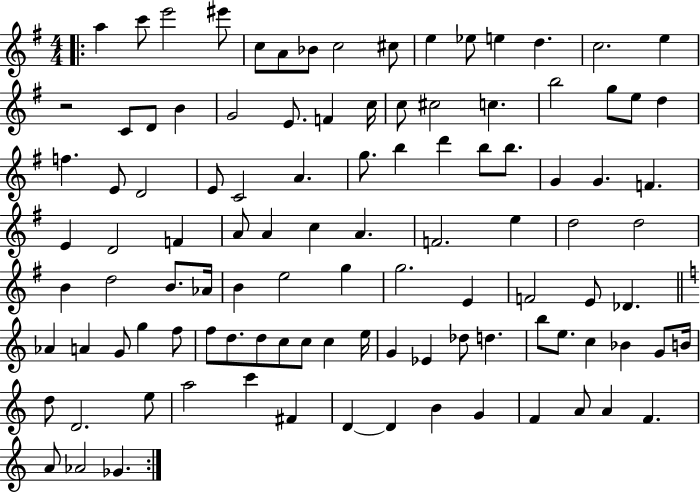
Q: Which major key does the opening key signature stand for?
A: G major